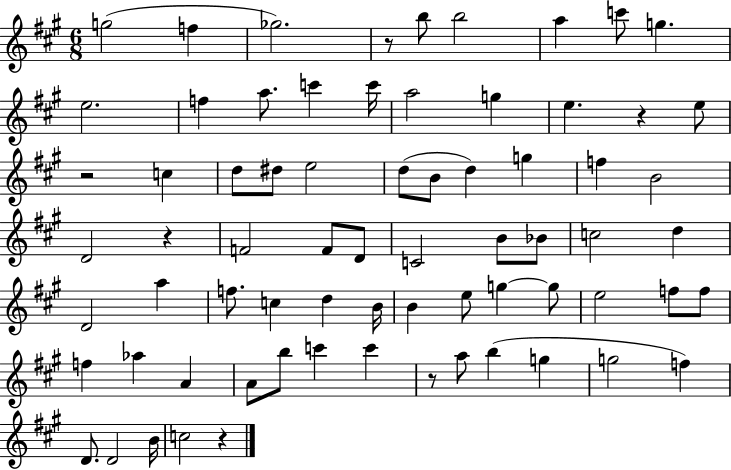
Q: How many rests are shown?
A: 6